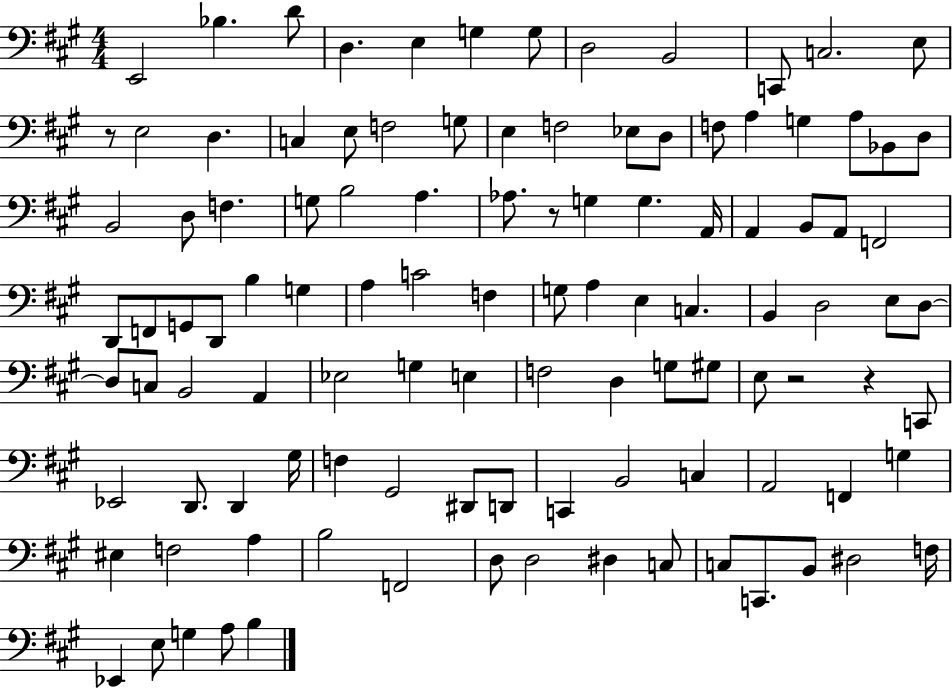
E2/h Bb3/q. D4/e D3/q. E3/q G3/q G3/e D3/h B2/h C2/e C3/h. E3/e R/e E3/h D3/q. C3/q E3/e F3/h G3/e E3/q F3/h Eb3/e D3/e F3/e A3/q G3/q A3/e Bb2/e D3/e B2/h D3/e F3/q. G3/e B3/h A3/q. Ab3/e. R/e G3/q G3/q. A2/s A2/q B2/e A2/e F2/h D2/e F2/e G2/e D2/e B3/q G3/q A3/q C4/h F3/q G3/e A3/q E3/q C3/q. B2/q D3/h E3/e D3/e D3/e C3/e B2/h A2/q Eb3/h G3/q E3/q F3/h D3/q G3/e G#3/e E3/e R/h R/q C2/e Eb2/h D2/e. D2/q G#3/s F3/q G#2/h D#2/e D2/e C2/q B2/h C3/q A2/h F2/q G3/q E#3/q F3/h A3/q B3/h F2/h D3/e D3/h D#3/q C3/e C3/e C2/e. B2/e D#3/h F3/s Eb2/q E3/e G3/q A3/e B3/q